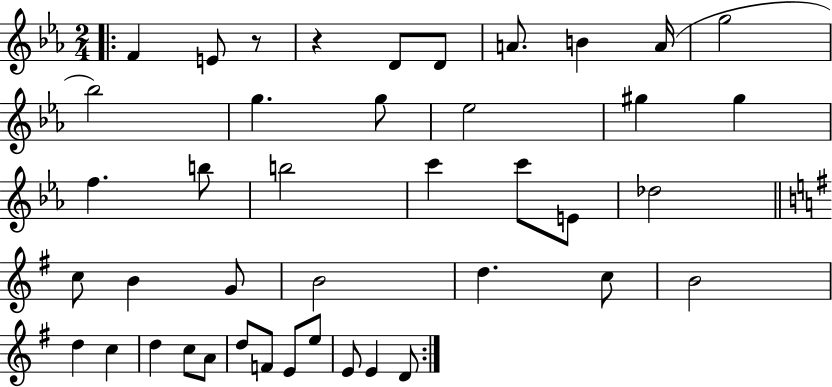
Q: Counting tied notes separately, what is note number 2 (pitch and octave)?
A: E4